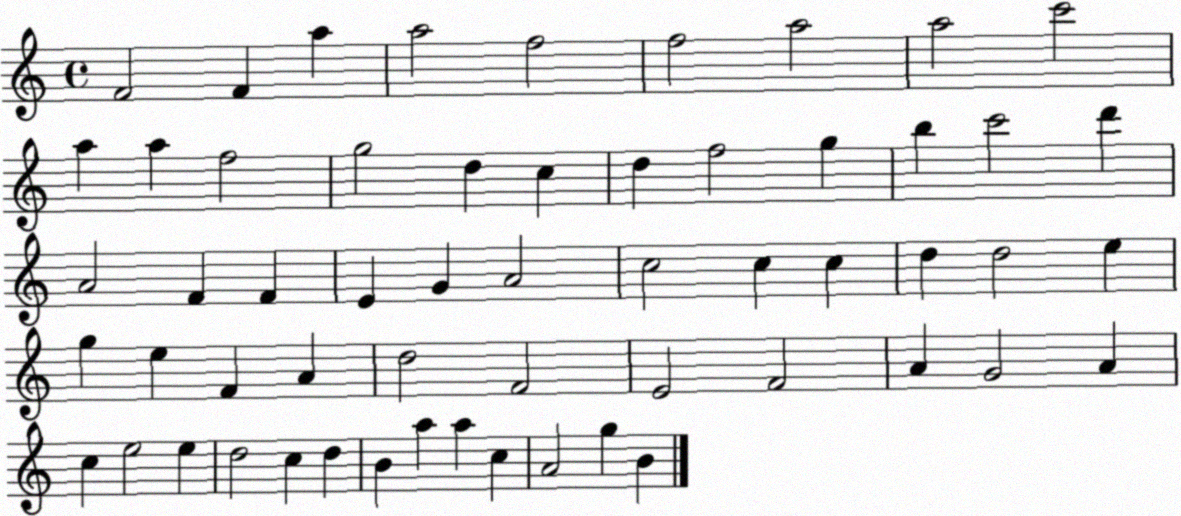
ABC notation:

X:1
T:
M:C
L:1/8
K:C
F4 F2 a2 | a4 f4 | f4 a4 | a4 c'4 |
a2 a2 f4 | g4 d2 c2 | d2 f4 g2 | b2 c'4 d'2 |
A4 F2 F2 | E2 G2 A4 | c4 c2 c2 | d2 d4 e2 |
g2 e2 F2 A2 | d4 F4 | E4 F4 | A2 G4 A2 |
c2 e4 e2 | d4 c2 d2 | B2 a2 a2 c2 | A4 g2 B2 |]